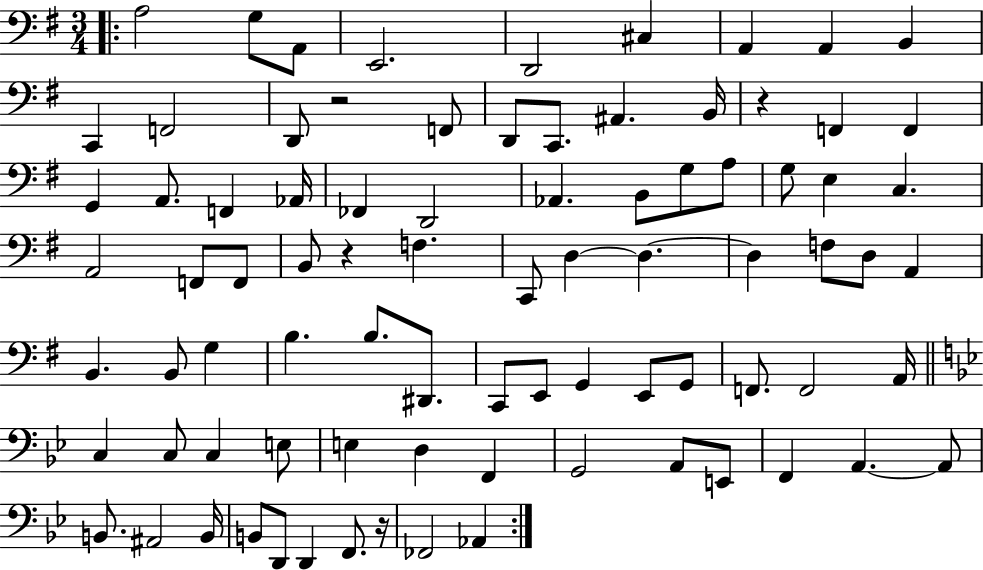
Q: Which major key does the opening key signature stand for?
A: G major